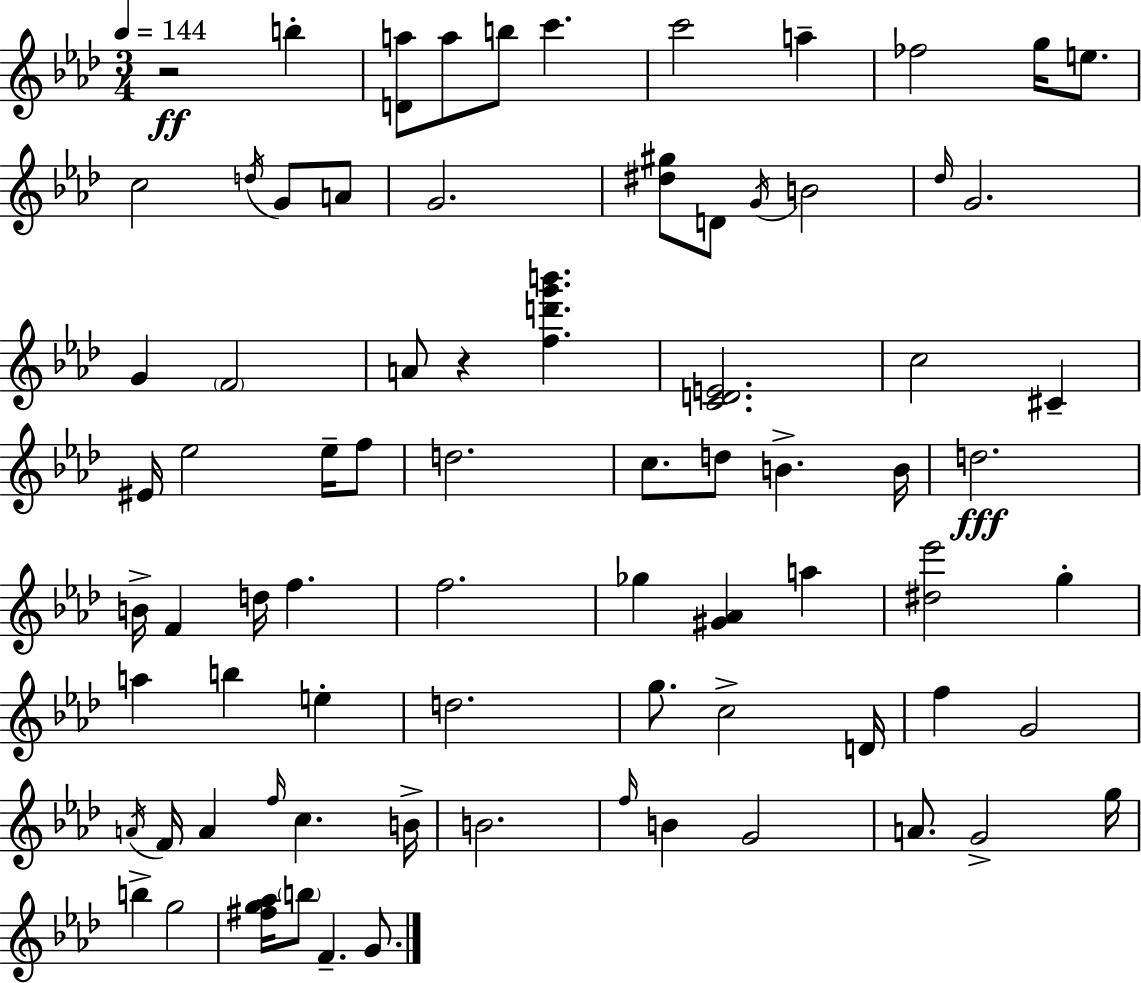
X:1
T:
M:3/4
L:1/8
Q:1/4=144
K:Fm
!ff!z4 .=b2 | [=D=a] =a =b c'3 | c'4 !tenuto!=a2 | _f4 g/2 =e3/2 |
c4 {/=d/2} G =A | G6 | [^d^g] =D {/=G/2} =B4 | {d/2} G6 |
G2 F4 | =A z2 [f=d'g'=b']3 | [C=D=E]6 | c4 !tenuto!^C2 |
^E/2 _e4 !tenuto!_e/2 f | =d6 | c3/2 =d !accent!=B3 =B/2 | !fff!=d6 |
!accent!=B/2 F2 =d/2 f3 | f6 | _g2 [^GA]2 =a2 | [^de']4 .g2 |
=a2 =b2 .=e2 | =d6 | g3/2 !accent!c4 =D/2 | f2 G4 |
{/=A/2} F/2 =A2 {f/2} c3 !accent!=B/2 | =B6 | {f/2} =B2 G4 | =A3/2 !accent!G4 g/2 |
!accent!=b2 g4 | [^fga]/2 =b !tenuto!=F3 G3/2 |]